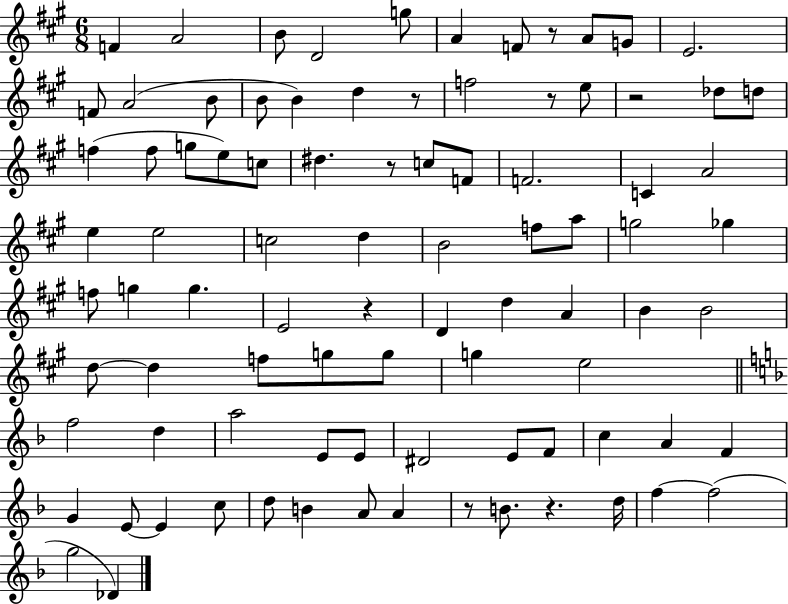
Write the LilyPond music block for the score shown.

{
  \clef treble
  \numericTimeSignature
  \time 6/8
  \key a \major
  f'4 a'2 | b'8 d'2 g''8 | a'4 f'8 r8 a'8 g'8 | e'2. | \break f'8 a'2( b'8 | b'8 b'4) d''4 r8 | f''2 r8 e''8 | r2 des''8 d''8 | \break f''4( f''8 g''8 e''8) c''8 | dis''4. r8 c''8 f'8 | f'2. | c'4 a'2 | \break e''4 e''2 | c''2 d''4 | b'2 f''8 a''8 | g''2 ges''4 | \break f''8 g''4 g''4. | e'2 r4 | d'4 d''4 a'4 | b'4 b'2 | \break d''8~ d''4 f''8 g''8 g''8 | g''4 e''2 | \bar "||" \break \key f \major f''2 d''4 | a''2 e'8 e'8 | dis'2 e'8 f'8 | c''4 a'4 f'4 | \break g'4 e'8~ e'4 c''8 | d''8 b'4 a'8 a'4 | r8 b'8. r4. d''16 | f''4~ f''2( | \break g''2 des'4) | \bar "|."
}